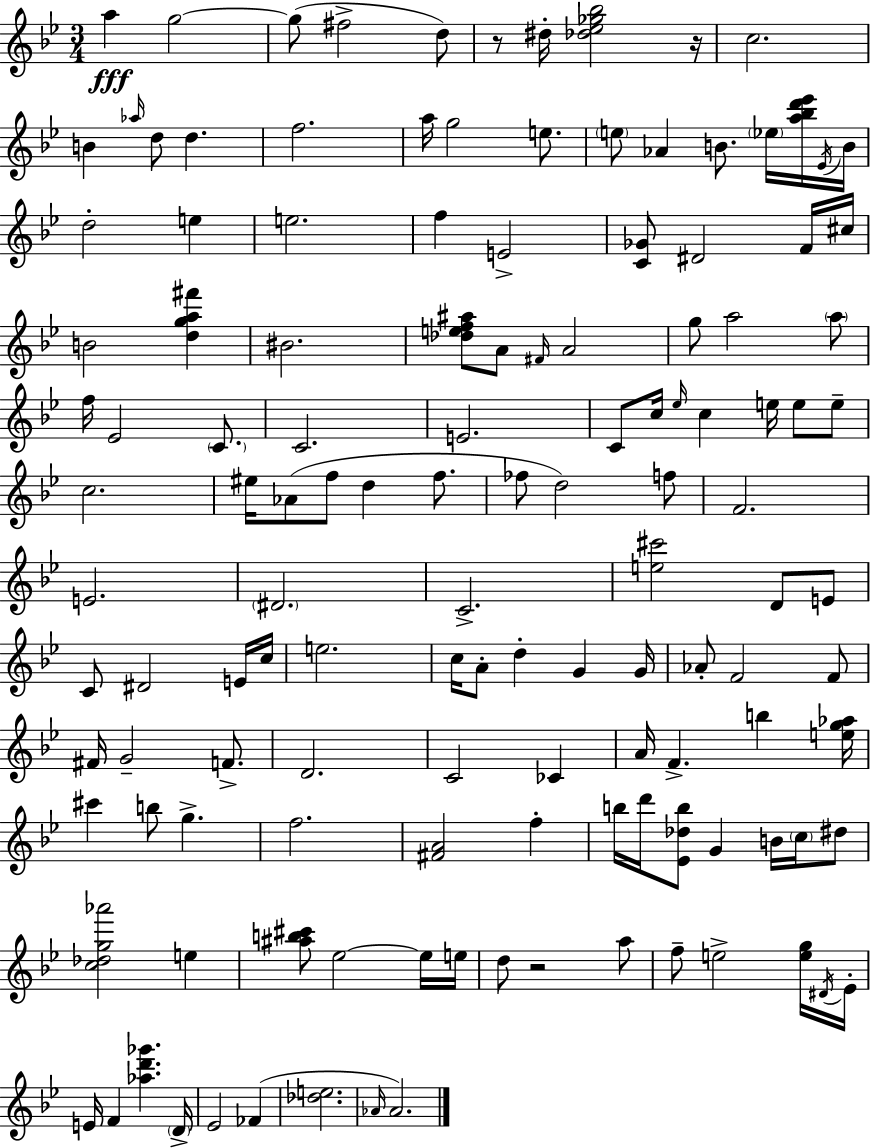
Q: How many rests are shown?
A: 3